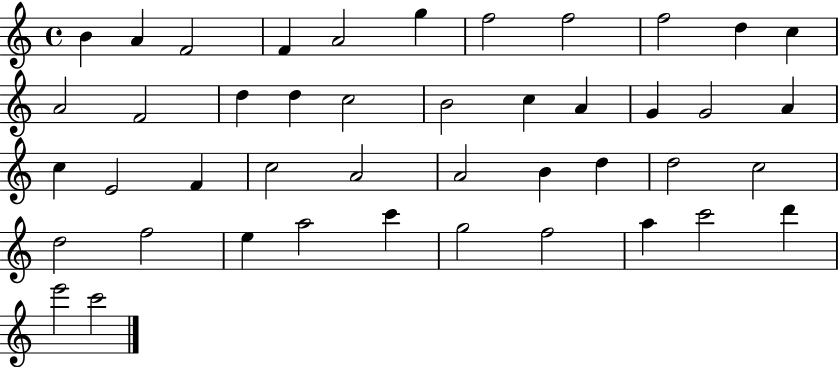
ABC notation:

X:1
T:
M:C
L:1/8
K:C
B2 A2 F4 | F2 A4 g2 | f4 f4 | f4 d2 c2 |
A4 F4 | d2 d2 c4 | B4 c2 A2 | G2 G4 A2 |
c2 E4 F2 | c4 A4 | A4 B2 d2 | d4 c4 |
d4 f4 | e2 a4 c'2 | g4 f4 | a2 c'4 d'2 |
e'4 c'4 |]